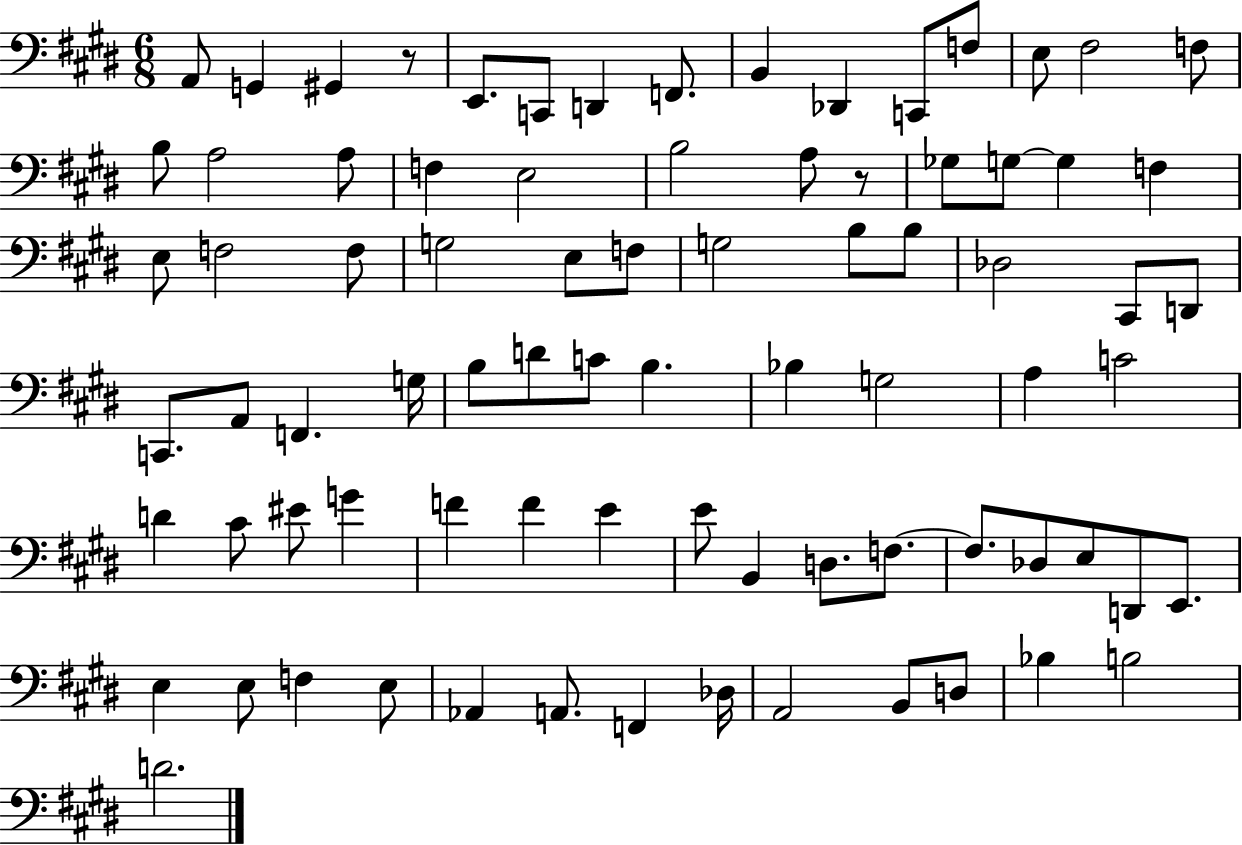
{
  \clef bass
  \numericTimeSignature
  \time 6/8
  \key e \major
  a,8 g,4 gis,4 r8 | e,8. c,8 d,4 f,8. | b,4 des,4 c,8 f8 | e8 fis2 f8 | \break b8 a2 a8 | f4 e2 | b2 a8 r8 | ges8 g8~ g4 f4 | \break e8 f2 f8 | g2 e8 f8 | g2 b8 b8 | des2 cis,8 d,8 | \break c,8. a,8 f,4. g16 | b8 d'8 c'8 b4. | bes4 g2 | a4 c'2 | \break d'4 cis'8 eis'8 g'4 | f'4 f'4 e'4 | e'8 b,4 d8. f8.~ | f8. des8 e8 d,8 e,8. | \break e4 e8 f4 e8 | aes,4 a,8. f,4 des16 | a,2 b,8 d8 | bes4 b2 | \break d'2. | \bar "|."
}